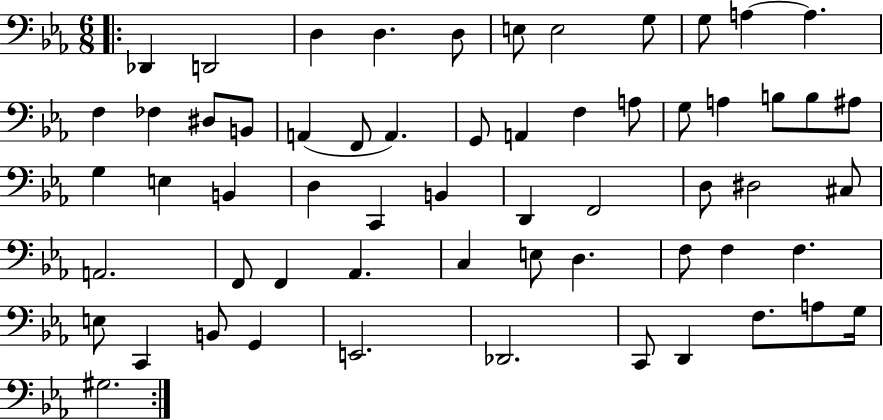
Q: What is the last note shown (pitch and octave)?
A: G#3